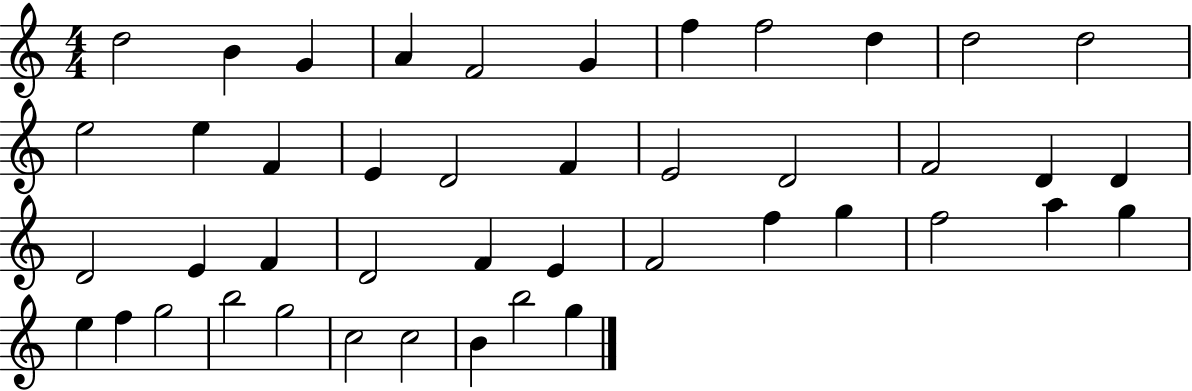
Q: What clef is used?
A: treble